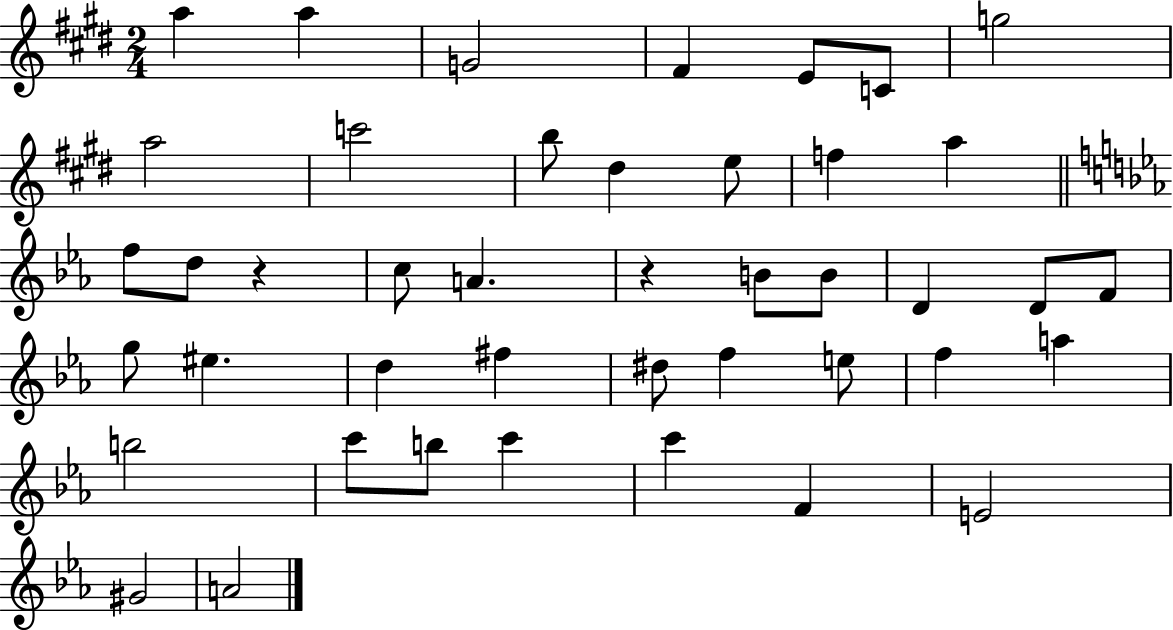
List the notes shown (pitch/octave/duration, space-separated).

A5/q A5/q G4/h F#4/q E4/e C4/e G5/h A5/h C6/h B5/e D#5/q E5/e F5/q A5/q F5/e D5/e R/q C5/e A4/q. R/q B4/e B4/e D4/q D4/e F4/e G5/e E#5/q. D5/q F#5/q D#5/e F5/q E5/e F5/q A5/q B5/h C6/e B5/e C6/q C6/q F4/q E4/h G#4/h A4/h